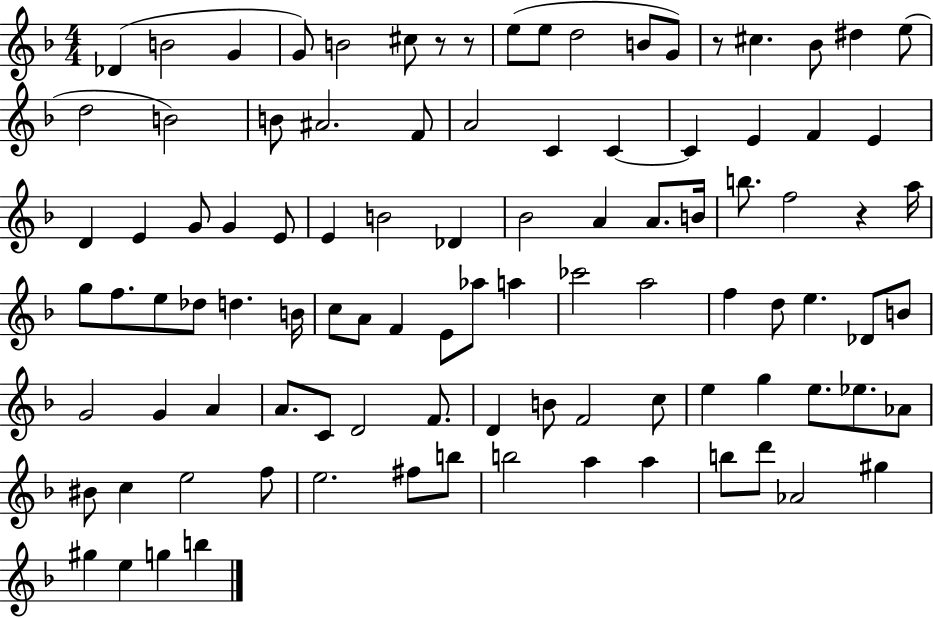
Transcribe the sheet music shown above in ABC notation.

X:1
T:
M:4/4
L:1/8
K:F
(_D2 =B4 G2 | G) =B4 ^c z z | (e e d4 =B G) | z ^c3 B ^d2 (e |
d4 =B4) | =B ^A6 F | A4 C2 C2- | C2 E2 F2 E2 |
D2 E2 G G2 E | E2 =B4 _D2 | B4 A2 A3/2 =B/2 | =b3/2 f4 z2 a/2 |
g f3/2 e _d =d3 =B/2 | c A F2 E _a =a2 | _c'4 a4 | f2 d e3 _D =B |
G4 G2 A2 | A3/2 C D4 F3/2 | D2 =B F4 c | e2 g2 e3/2 _e3/2 _A |
^B c2 e4 f | e6 ^f =b | =b4 a2 a2 | =b d' _A4 ^g2 |
^g2 e2 =g2 =b2 |]